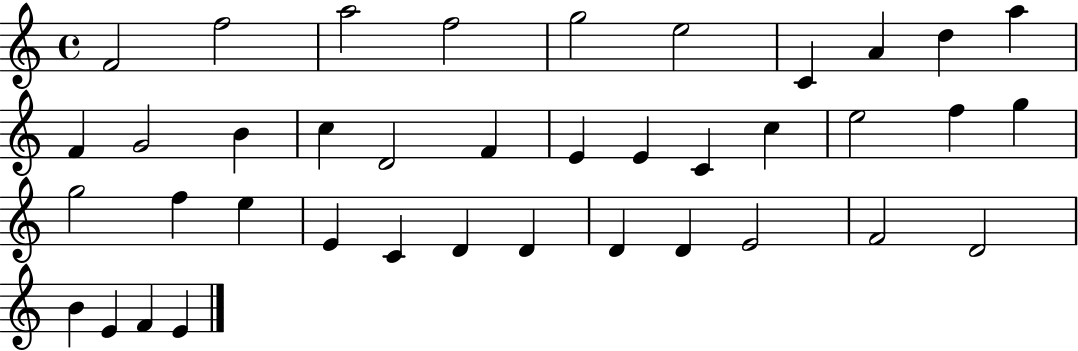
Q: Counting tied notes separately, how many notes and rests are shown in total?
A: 39